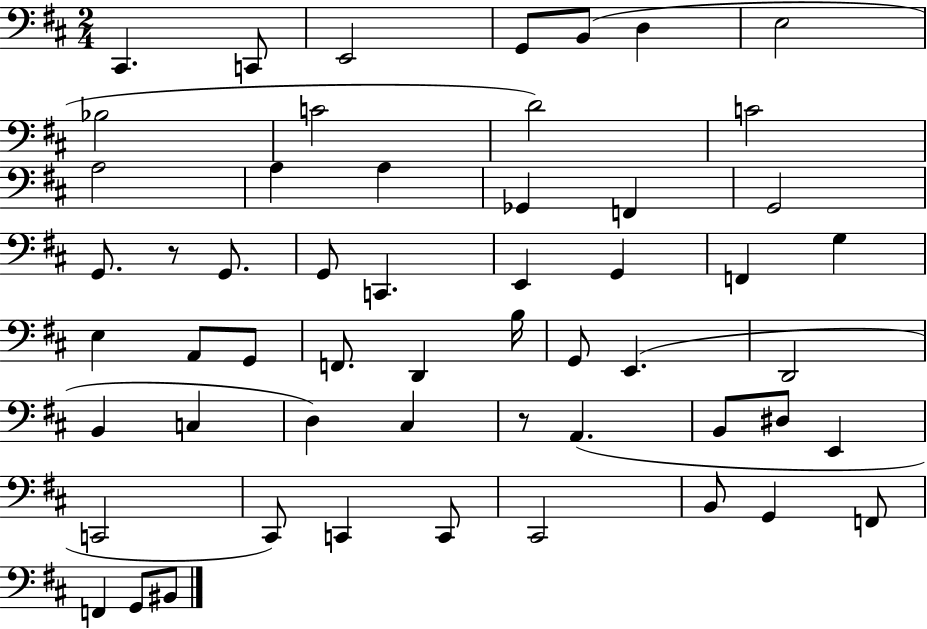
C#2/q. C2/e E2/h G2/e B2/e D3/q E3/h Bb3/h C4/h D4/h C4/h A3/h A3/q A3/q Gb2/q F2/q G2/h G2/e. R/e G2/e. G2/e C2/q. E2/q G2/q F2/q G3/q E3/q A2/e G2/e F2/e. D2/q B3/s G2/e E2/q. D2/h B2/q C3/q D3/q C#3/q R/e A2/q. B2/e D#3/e E2/q C2/h C#2/e C2/q C2/e C#2/h B2/e G2/q F2/e F2/q G2/e B#2/e